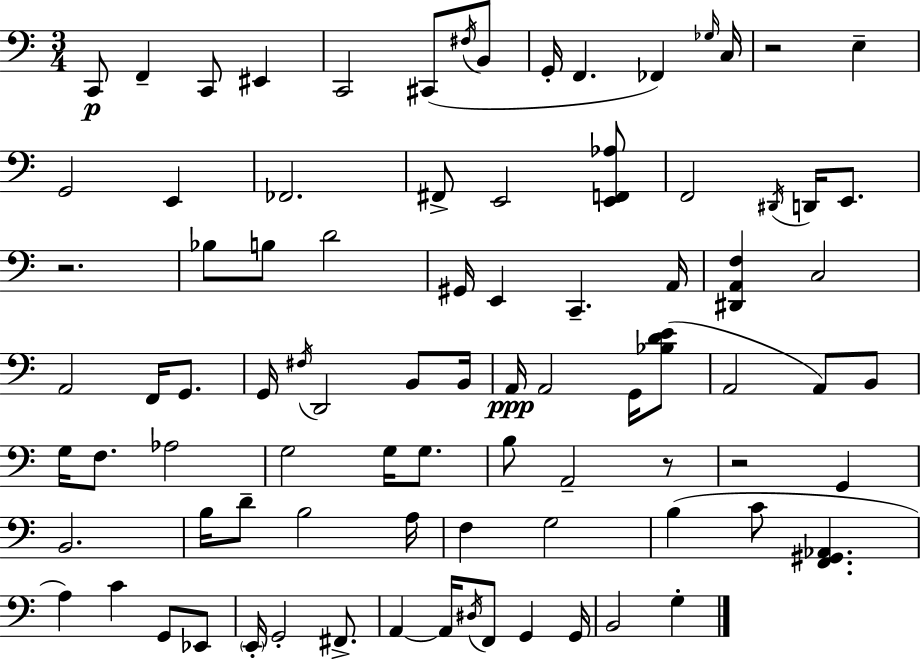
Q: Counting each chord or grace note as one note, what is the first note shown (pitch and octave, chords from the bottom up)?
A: C2